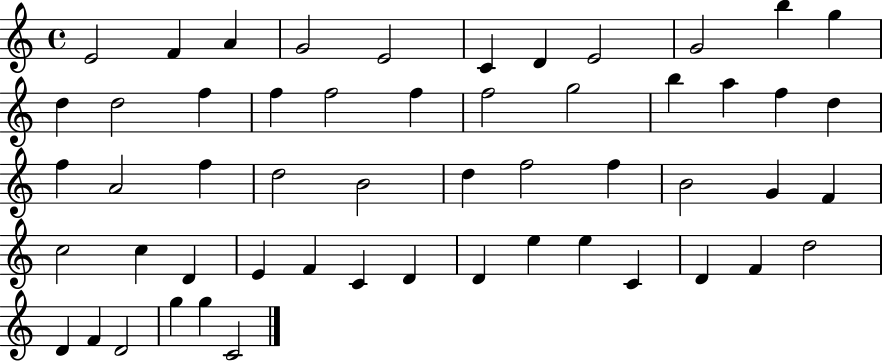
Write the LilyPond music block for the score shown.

{
  \clef treble
  \time 4/4
  \defaultTimeSignature
  \key c \major
  e'2 f'4 a'4 | g'2 e'2 | c'4 d'4 e'2 | g'2 b''4 g''4 | \break d''4 d''2 f''4 | f''4 f''2 f''4 | f''2 g''2 | b''4 a''4 f''4 d''4 | \break f''4 a'2 f''4 | d''2 b'2 | d''4 f''2 f''4 | b'2 g'4 f'4 | \break c''2 c''4 d'4 | e'4 f'4 c'4 d'4 | d'4 e''4 e''4 c'4 | d'4 f'4 d''2 | \break d'4 f'4 d'2 | g''4 g''4 c'2 | \bar "|."
}